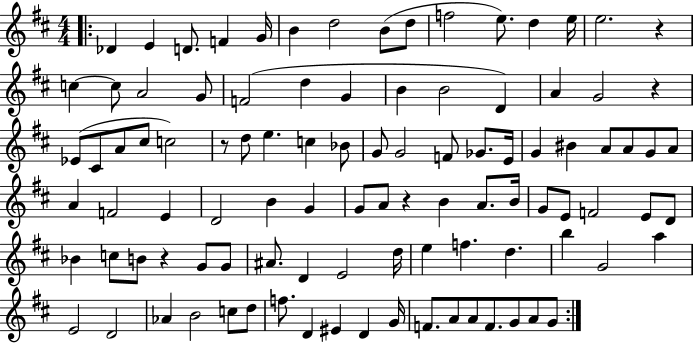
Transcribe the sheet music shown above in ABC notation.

X:1
T:
M:4/4
L:1/8
K:D
|: _D2 E2 =D3/2 =F2 G/2 | B2 d4 (B d | =f4 e3/2) d2 e/2 | e6 z2 |
=c2- =c A4 G | (=F4 d2 G2 | B2 B4 D2) | A2 G4 z2 |
(_E C A c =c4) | z d e3 =c2 _B | G G4 =F _G3/2 E/2 | G2 ^B2 A A G A |
A2 =F4 E2 | D4 B2 G2 | G A z2 B2 A3/2 B/2 | G E =F4 E D |
_B2 =c =B z2 G G | ^A3/2 D2 E4 d/2 | e2 =f3 d3 | b2 G4 a2 |
E4 D4 | _A2 B4 =c d | =f3/2 D2 ^E2 D2 G/2 | =F3/2 A A =F3/2 G A G :|